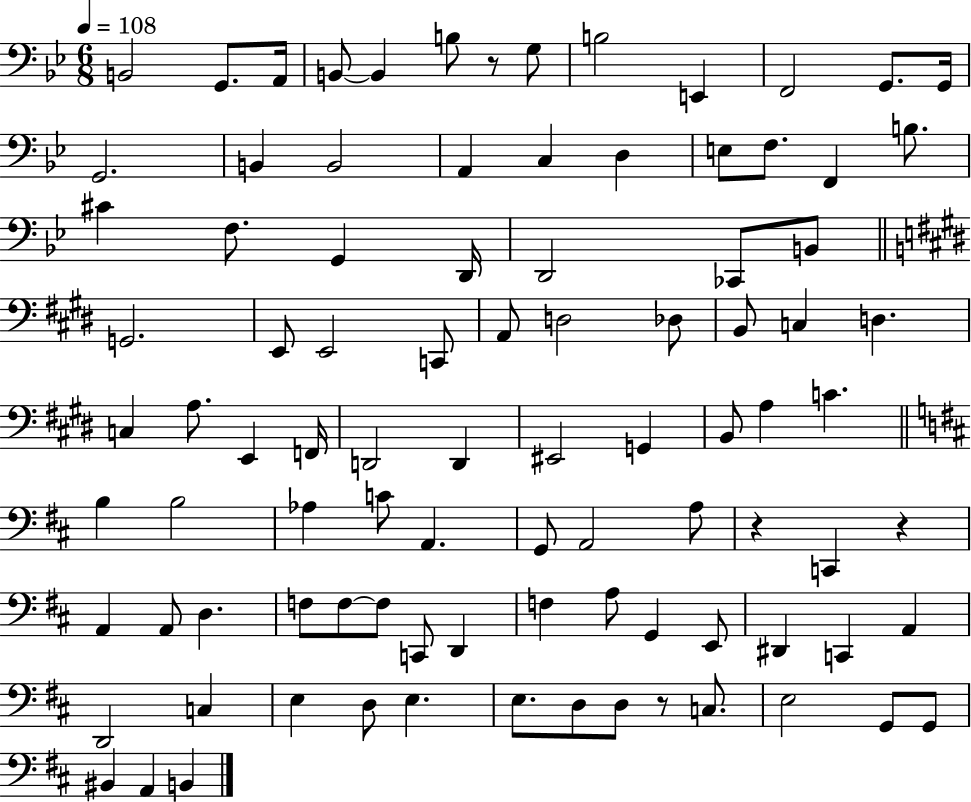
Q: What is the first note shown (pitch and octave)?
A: B2